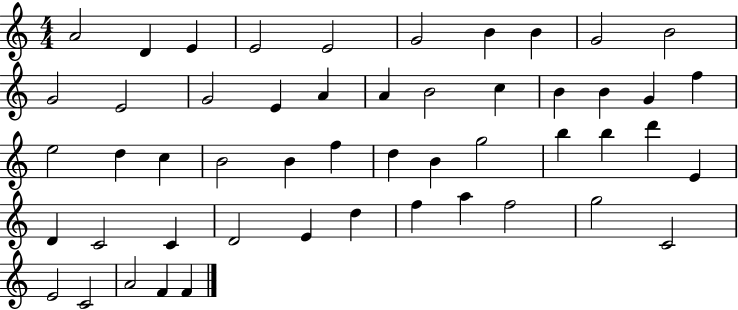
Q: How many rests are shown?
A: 0